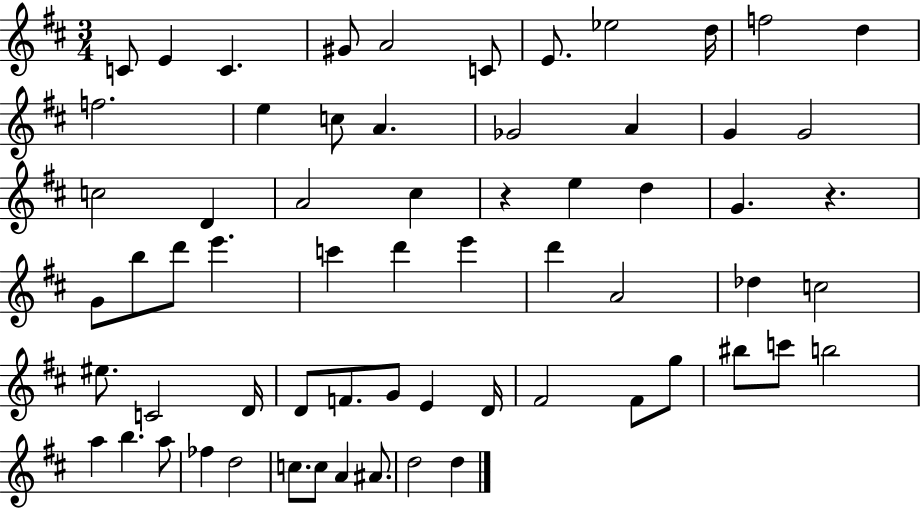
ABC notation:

X:1
T:
M:3/4
L:1/8
K:D
=C E2 =C3 | ^G A4 =C | E3/2 _e4 d/2 | =f4 d2 |
=f6 | e2 =c A3 | _G4 A2 | G2 G4 |
=c4 D2 | A4 c2 | z2 e2 d2 | G3 z3 |
G b d' e'3 | =c'2 d'2 e'2 | d'2 A4 | _d2 =c4 |
^e3/2 =C4 D/2 | D =F3/2 G E2 D/2 | F4 F g | ^b =c' =b4 |
a2 b3 a | _f2 d4 | =c3/2 =c A2 ^A3/2 | d4 d2 |]